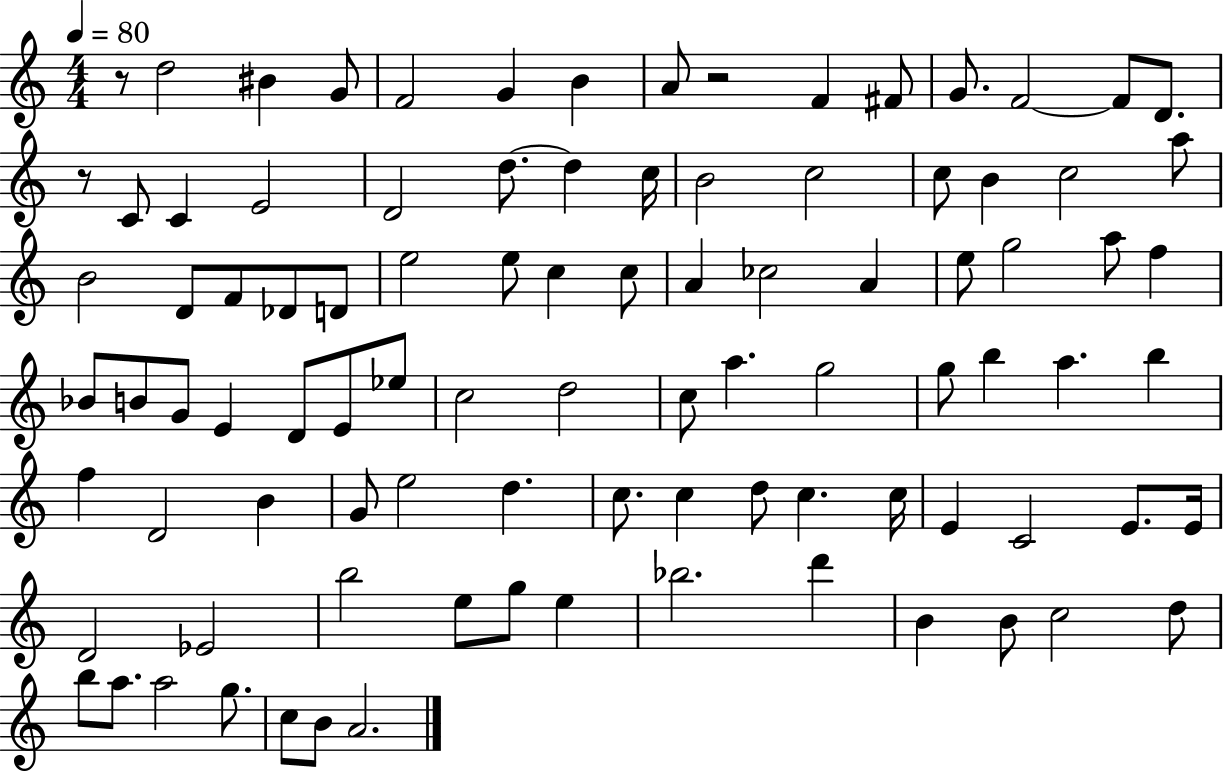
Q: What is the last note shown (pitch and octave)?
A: A4